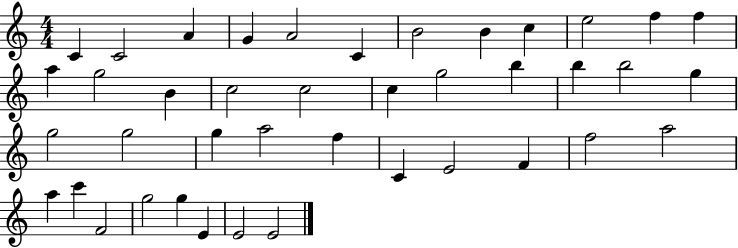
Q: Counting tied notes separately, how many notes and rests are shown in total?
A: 41